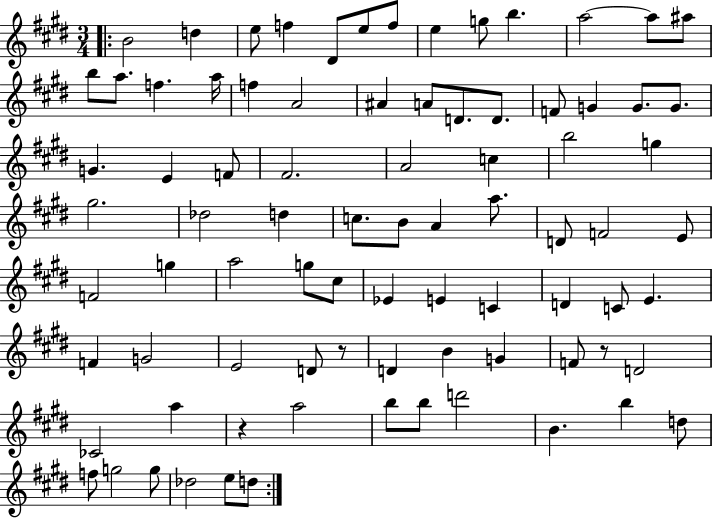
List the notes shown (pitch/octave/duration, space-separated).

B4/h D5/q E5/e F5/q D#4/e E5/e F5/e E5/q G5/e B5/q. A5/h A5/e A#5/e B5/e A5/e. F5/q. A5/s F5/q A4/h A#4/q A4/e D4/e. D4/e. F4/e G4/q G4/e. G4/e. G4/q. E4/q F4/e F#4/h. A4/h C5/q B5/h G5/q G#5/h. Db5/h D5/q C5/e. B4/e A4/q A5/e. D4/e F4/h E4/e F4/h G5/q A5/h G5/e C#5/e Eb4/q E4/q C4/q D4/q C4/e E4/q. F4/q G4/h E4/h D4/e R/e D4/q B4/q G4/q F4/e R/e D4/h Cb4/h A5/q R/q A5/h B5/e B5/e D6/h B4/q. B5/q D5/e F5/e G5/h G5/e Db5/h E5/e D5/e